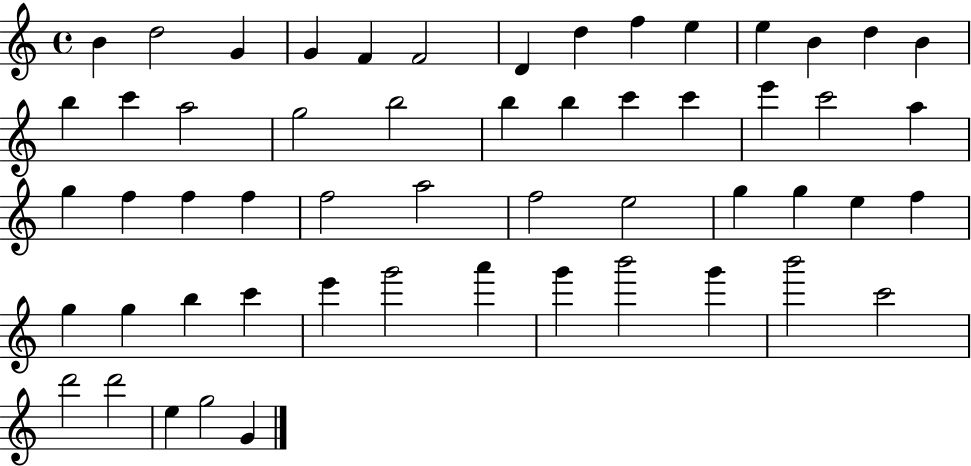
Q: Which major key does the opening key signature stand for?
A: C major